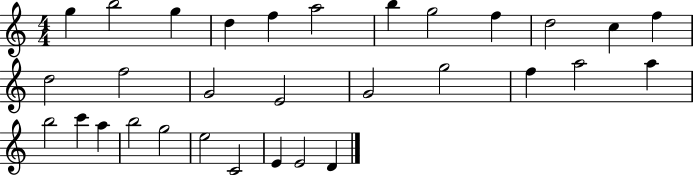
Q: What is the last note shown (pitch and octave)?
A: D4